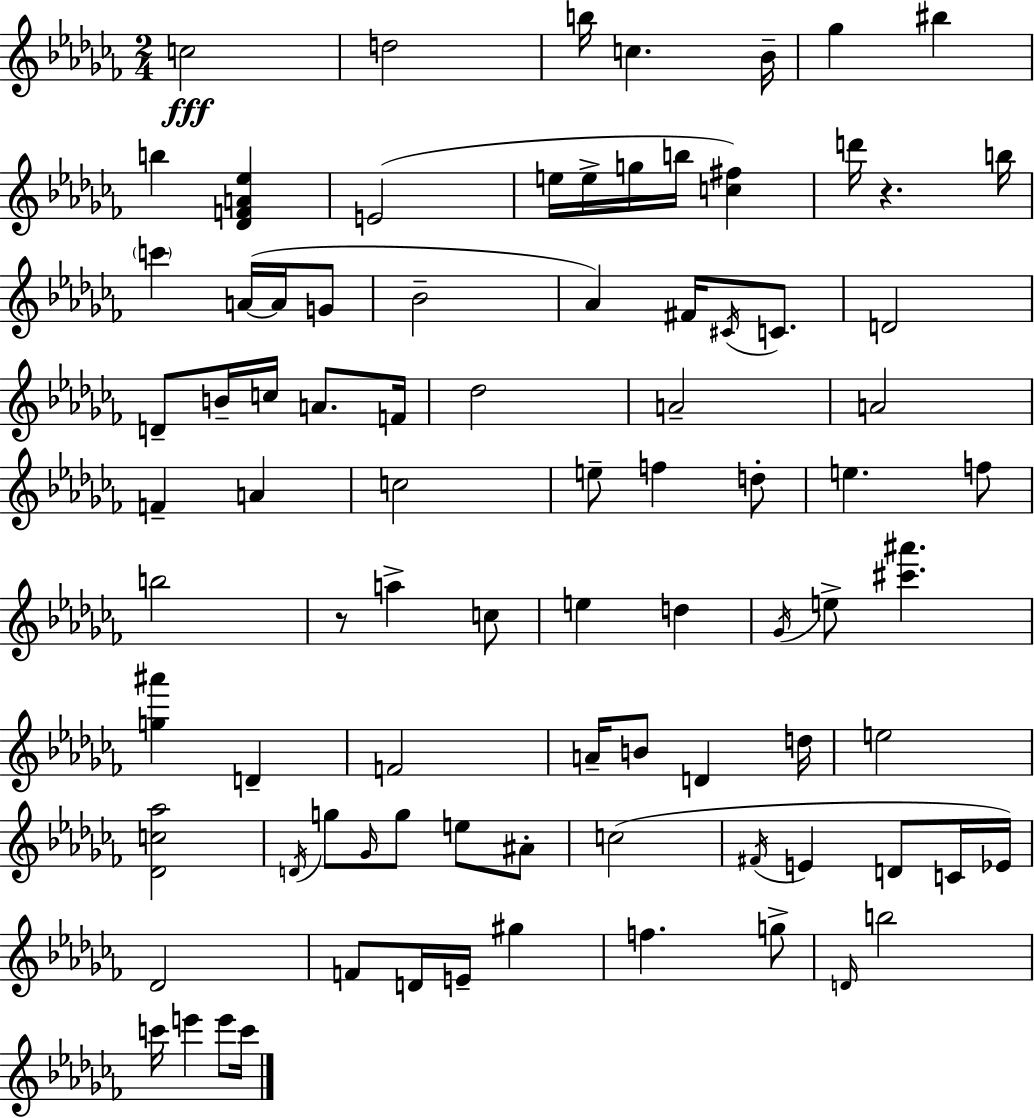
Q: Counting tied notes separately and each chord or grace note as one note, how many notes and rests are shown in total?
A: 87